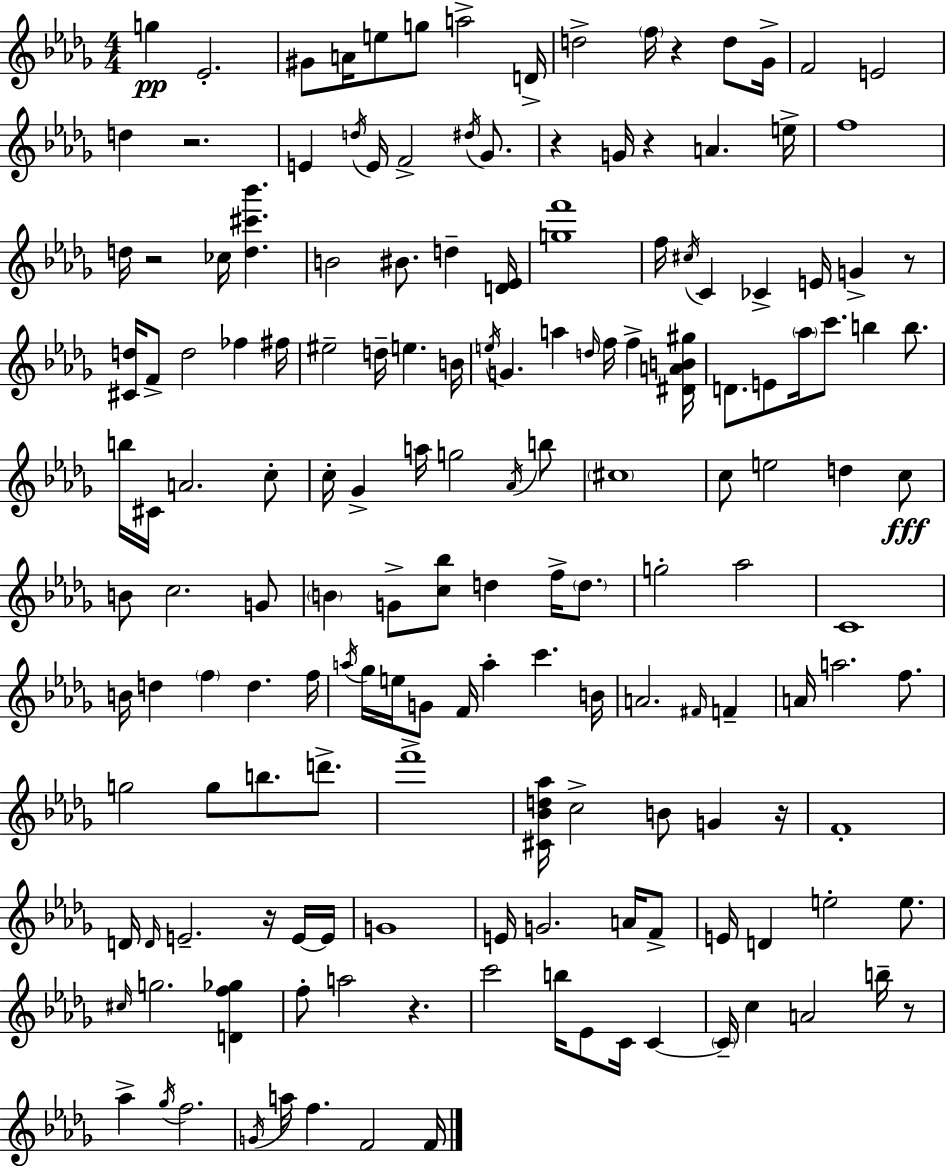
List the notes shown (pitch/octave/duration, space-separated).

G5/q Eb4/h. G#4/e A4/s E5/e G5/e A5/h D4/s D5/h F5/s R/q D5/e Gb4/s F4/h E4/h D5/q R/h. E4/q {D5/s} E4/s F4/h {D#5/s} Gb4/e. R/q G4/s R/q A4/q. E5/s F5/w D5/s R/h Cb5/s [D5,C#6,Bb6]/q. B4/h B#4/e. D5/q [D4,Eb4]/s [G5,F6]/w F5/s {C#5/s} C4/q Cb4/q E4/s G4/q R/e [C#4,D5]/s F4/e D5/h Fb5/q F#5/s E#5/h D5/s E5/q. B4/s {E5/s} G4/q. A5/q {D5/s} F5/s F5/q [D#4,A4,B4,G#5]/s D4/e. E4/e Ab5/s C6/e. B5/q B5/e. B5/s C#4/s A4/h. C5/e C5/s Gb4/q A5/s G5/h {Ab4/s} B5/e C#5/w C5/e E5/h D5/q C5/e B4/e C5/h. G4/e B4/q G4/e [C5,Bb5]/e D5/q F5/s D5/e. G5/h Ab5/h C4/w B4/s D5/q F5/q D5/q. F5/s {A5/s} Gb5/s E5/s G4/e F4/s A5/q C6/q. B4/s A4/h. {F#4/s} F4/q A4/s A5/h. F5/e. G5/h G5/e B5/e. D6/e. F6/w [C#4,Bb4,D5,Ab5]/s C5/h B4/e G4/q R/s F4/w D4/s {D4/s} E4/h. R/s E4/s E4/s G4/w E4/s G4/h. A4/s F4/e E4/s D4/q E5/h E5/e. {C#5/s} G5/h. [D4,F5,Gb5]/q F5/e A5/h R/q. C6/h B5/s Eb4/e C4/s C4/q C4/s C5/q A4/h B5/s R/e Ab5/q {Gb5/s} F5/h. {G4/s} A5/s F5/q. F4/h F4/s